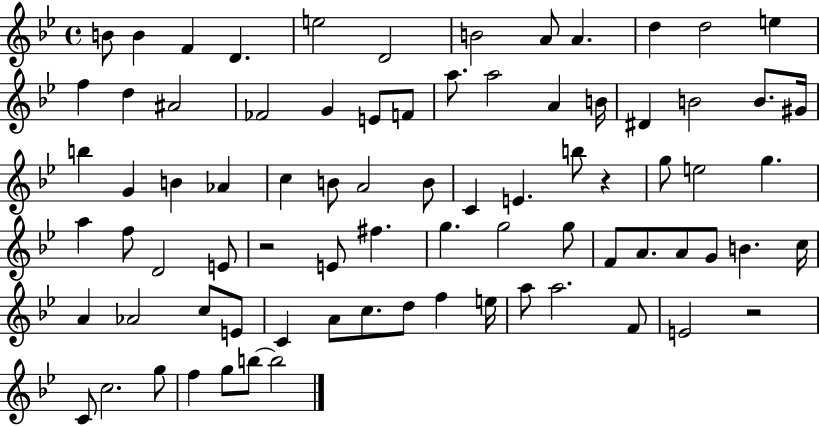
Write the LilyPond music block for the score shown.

{
  \clef treble
  \time 4/4
  \defaultTimeSignature
  \key bes \major
  b'8 b'4 f'4 d'4. | e''2 d'2 | b'2 a'8 a'4. | d''4 d''2 e''4 | \break f''4 d''4 ais'2 | fes'2 g'4 e'8 f'8 | a''8. a''2 a'4 b'16 | dis'4 b'2 b'8. gis'16 | \break b''4 g'4 b'4 aes'4 | c''4 b'8 a'2 b'8 | c'4 e'4. b''8 r4 | g''8 e''2 g''4. | \break a''4 f''8 d'2 e'8 | r2 e'8 fis''4. | g''4. g''2 g''8 | f'8 a'8. a'8 g'8 b'4. c''16 | \break a'4 aes'2 c''8 e'8 | c'4 a'8 c''8. d''8 f''4 e''16 | a''8 a''2. f'8 | e'2 r2 | \break c'8 c''2. g''8 | f''4 g''8 b''8~ b''2 | \bar "|."
}